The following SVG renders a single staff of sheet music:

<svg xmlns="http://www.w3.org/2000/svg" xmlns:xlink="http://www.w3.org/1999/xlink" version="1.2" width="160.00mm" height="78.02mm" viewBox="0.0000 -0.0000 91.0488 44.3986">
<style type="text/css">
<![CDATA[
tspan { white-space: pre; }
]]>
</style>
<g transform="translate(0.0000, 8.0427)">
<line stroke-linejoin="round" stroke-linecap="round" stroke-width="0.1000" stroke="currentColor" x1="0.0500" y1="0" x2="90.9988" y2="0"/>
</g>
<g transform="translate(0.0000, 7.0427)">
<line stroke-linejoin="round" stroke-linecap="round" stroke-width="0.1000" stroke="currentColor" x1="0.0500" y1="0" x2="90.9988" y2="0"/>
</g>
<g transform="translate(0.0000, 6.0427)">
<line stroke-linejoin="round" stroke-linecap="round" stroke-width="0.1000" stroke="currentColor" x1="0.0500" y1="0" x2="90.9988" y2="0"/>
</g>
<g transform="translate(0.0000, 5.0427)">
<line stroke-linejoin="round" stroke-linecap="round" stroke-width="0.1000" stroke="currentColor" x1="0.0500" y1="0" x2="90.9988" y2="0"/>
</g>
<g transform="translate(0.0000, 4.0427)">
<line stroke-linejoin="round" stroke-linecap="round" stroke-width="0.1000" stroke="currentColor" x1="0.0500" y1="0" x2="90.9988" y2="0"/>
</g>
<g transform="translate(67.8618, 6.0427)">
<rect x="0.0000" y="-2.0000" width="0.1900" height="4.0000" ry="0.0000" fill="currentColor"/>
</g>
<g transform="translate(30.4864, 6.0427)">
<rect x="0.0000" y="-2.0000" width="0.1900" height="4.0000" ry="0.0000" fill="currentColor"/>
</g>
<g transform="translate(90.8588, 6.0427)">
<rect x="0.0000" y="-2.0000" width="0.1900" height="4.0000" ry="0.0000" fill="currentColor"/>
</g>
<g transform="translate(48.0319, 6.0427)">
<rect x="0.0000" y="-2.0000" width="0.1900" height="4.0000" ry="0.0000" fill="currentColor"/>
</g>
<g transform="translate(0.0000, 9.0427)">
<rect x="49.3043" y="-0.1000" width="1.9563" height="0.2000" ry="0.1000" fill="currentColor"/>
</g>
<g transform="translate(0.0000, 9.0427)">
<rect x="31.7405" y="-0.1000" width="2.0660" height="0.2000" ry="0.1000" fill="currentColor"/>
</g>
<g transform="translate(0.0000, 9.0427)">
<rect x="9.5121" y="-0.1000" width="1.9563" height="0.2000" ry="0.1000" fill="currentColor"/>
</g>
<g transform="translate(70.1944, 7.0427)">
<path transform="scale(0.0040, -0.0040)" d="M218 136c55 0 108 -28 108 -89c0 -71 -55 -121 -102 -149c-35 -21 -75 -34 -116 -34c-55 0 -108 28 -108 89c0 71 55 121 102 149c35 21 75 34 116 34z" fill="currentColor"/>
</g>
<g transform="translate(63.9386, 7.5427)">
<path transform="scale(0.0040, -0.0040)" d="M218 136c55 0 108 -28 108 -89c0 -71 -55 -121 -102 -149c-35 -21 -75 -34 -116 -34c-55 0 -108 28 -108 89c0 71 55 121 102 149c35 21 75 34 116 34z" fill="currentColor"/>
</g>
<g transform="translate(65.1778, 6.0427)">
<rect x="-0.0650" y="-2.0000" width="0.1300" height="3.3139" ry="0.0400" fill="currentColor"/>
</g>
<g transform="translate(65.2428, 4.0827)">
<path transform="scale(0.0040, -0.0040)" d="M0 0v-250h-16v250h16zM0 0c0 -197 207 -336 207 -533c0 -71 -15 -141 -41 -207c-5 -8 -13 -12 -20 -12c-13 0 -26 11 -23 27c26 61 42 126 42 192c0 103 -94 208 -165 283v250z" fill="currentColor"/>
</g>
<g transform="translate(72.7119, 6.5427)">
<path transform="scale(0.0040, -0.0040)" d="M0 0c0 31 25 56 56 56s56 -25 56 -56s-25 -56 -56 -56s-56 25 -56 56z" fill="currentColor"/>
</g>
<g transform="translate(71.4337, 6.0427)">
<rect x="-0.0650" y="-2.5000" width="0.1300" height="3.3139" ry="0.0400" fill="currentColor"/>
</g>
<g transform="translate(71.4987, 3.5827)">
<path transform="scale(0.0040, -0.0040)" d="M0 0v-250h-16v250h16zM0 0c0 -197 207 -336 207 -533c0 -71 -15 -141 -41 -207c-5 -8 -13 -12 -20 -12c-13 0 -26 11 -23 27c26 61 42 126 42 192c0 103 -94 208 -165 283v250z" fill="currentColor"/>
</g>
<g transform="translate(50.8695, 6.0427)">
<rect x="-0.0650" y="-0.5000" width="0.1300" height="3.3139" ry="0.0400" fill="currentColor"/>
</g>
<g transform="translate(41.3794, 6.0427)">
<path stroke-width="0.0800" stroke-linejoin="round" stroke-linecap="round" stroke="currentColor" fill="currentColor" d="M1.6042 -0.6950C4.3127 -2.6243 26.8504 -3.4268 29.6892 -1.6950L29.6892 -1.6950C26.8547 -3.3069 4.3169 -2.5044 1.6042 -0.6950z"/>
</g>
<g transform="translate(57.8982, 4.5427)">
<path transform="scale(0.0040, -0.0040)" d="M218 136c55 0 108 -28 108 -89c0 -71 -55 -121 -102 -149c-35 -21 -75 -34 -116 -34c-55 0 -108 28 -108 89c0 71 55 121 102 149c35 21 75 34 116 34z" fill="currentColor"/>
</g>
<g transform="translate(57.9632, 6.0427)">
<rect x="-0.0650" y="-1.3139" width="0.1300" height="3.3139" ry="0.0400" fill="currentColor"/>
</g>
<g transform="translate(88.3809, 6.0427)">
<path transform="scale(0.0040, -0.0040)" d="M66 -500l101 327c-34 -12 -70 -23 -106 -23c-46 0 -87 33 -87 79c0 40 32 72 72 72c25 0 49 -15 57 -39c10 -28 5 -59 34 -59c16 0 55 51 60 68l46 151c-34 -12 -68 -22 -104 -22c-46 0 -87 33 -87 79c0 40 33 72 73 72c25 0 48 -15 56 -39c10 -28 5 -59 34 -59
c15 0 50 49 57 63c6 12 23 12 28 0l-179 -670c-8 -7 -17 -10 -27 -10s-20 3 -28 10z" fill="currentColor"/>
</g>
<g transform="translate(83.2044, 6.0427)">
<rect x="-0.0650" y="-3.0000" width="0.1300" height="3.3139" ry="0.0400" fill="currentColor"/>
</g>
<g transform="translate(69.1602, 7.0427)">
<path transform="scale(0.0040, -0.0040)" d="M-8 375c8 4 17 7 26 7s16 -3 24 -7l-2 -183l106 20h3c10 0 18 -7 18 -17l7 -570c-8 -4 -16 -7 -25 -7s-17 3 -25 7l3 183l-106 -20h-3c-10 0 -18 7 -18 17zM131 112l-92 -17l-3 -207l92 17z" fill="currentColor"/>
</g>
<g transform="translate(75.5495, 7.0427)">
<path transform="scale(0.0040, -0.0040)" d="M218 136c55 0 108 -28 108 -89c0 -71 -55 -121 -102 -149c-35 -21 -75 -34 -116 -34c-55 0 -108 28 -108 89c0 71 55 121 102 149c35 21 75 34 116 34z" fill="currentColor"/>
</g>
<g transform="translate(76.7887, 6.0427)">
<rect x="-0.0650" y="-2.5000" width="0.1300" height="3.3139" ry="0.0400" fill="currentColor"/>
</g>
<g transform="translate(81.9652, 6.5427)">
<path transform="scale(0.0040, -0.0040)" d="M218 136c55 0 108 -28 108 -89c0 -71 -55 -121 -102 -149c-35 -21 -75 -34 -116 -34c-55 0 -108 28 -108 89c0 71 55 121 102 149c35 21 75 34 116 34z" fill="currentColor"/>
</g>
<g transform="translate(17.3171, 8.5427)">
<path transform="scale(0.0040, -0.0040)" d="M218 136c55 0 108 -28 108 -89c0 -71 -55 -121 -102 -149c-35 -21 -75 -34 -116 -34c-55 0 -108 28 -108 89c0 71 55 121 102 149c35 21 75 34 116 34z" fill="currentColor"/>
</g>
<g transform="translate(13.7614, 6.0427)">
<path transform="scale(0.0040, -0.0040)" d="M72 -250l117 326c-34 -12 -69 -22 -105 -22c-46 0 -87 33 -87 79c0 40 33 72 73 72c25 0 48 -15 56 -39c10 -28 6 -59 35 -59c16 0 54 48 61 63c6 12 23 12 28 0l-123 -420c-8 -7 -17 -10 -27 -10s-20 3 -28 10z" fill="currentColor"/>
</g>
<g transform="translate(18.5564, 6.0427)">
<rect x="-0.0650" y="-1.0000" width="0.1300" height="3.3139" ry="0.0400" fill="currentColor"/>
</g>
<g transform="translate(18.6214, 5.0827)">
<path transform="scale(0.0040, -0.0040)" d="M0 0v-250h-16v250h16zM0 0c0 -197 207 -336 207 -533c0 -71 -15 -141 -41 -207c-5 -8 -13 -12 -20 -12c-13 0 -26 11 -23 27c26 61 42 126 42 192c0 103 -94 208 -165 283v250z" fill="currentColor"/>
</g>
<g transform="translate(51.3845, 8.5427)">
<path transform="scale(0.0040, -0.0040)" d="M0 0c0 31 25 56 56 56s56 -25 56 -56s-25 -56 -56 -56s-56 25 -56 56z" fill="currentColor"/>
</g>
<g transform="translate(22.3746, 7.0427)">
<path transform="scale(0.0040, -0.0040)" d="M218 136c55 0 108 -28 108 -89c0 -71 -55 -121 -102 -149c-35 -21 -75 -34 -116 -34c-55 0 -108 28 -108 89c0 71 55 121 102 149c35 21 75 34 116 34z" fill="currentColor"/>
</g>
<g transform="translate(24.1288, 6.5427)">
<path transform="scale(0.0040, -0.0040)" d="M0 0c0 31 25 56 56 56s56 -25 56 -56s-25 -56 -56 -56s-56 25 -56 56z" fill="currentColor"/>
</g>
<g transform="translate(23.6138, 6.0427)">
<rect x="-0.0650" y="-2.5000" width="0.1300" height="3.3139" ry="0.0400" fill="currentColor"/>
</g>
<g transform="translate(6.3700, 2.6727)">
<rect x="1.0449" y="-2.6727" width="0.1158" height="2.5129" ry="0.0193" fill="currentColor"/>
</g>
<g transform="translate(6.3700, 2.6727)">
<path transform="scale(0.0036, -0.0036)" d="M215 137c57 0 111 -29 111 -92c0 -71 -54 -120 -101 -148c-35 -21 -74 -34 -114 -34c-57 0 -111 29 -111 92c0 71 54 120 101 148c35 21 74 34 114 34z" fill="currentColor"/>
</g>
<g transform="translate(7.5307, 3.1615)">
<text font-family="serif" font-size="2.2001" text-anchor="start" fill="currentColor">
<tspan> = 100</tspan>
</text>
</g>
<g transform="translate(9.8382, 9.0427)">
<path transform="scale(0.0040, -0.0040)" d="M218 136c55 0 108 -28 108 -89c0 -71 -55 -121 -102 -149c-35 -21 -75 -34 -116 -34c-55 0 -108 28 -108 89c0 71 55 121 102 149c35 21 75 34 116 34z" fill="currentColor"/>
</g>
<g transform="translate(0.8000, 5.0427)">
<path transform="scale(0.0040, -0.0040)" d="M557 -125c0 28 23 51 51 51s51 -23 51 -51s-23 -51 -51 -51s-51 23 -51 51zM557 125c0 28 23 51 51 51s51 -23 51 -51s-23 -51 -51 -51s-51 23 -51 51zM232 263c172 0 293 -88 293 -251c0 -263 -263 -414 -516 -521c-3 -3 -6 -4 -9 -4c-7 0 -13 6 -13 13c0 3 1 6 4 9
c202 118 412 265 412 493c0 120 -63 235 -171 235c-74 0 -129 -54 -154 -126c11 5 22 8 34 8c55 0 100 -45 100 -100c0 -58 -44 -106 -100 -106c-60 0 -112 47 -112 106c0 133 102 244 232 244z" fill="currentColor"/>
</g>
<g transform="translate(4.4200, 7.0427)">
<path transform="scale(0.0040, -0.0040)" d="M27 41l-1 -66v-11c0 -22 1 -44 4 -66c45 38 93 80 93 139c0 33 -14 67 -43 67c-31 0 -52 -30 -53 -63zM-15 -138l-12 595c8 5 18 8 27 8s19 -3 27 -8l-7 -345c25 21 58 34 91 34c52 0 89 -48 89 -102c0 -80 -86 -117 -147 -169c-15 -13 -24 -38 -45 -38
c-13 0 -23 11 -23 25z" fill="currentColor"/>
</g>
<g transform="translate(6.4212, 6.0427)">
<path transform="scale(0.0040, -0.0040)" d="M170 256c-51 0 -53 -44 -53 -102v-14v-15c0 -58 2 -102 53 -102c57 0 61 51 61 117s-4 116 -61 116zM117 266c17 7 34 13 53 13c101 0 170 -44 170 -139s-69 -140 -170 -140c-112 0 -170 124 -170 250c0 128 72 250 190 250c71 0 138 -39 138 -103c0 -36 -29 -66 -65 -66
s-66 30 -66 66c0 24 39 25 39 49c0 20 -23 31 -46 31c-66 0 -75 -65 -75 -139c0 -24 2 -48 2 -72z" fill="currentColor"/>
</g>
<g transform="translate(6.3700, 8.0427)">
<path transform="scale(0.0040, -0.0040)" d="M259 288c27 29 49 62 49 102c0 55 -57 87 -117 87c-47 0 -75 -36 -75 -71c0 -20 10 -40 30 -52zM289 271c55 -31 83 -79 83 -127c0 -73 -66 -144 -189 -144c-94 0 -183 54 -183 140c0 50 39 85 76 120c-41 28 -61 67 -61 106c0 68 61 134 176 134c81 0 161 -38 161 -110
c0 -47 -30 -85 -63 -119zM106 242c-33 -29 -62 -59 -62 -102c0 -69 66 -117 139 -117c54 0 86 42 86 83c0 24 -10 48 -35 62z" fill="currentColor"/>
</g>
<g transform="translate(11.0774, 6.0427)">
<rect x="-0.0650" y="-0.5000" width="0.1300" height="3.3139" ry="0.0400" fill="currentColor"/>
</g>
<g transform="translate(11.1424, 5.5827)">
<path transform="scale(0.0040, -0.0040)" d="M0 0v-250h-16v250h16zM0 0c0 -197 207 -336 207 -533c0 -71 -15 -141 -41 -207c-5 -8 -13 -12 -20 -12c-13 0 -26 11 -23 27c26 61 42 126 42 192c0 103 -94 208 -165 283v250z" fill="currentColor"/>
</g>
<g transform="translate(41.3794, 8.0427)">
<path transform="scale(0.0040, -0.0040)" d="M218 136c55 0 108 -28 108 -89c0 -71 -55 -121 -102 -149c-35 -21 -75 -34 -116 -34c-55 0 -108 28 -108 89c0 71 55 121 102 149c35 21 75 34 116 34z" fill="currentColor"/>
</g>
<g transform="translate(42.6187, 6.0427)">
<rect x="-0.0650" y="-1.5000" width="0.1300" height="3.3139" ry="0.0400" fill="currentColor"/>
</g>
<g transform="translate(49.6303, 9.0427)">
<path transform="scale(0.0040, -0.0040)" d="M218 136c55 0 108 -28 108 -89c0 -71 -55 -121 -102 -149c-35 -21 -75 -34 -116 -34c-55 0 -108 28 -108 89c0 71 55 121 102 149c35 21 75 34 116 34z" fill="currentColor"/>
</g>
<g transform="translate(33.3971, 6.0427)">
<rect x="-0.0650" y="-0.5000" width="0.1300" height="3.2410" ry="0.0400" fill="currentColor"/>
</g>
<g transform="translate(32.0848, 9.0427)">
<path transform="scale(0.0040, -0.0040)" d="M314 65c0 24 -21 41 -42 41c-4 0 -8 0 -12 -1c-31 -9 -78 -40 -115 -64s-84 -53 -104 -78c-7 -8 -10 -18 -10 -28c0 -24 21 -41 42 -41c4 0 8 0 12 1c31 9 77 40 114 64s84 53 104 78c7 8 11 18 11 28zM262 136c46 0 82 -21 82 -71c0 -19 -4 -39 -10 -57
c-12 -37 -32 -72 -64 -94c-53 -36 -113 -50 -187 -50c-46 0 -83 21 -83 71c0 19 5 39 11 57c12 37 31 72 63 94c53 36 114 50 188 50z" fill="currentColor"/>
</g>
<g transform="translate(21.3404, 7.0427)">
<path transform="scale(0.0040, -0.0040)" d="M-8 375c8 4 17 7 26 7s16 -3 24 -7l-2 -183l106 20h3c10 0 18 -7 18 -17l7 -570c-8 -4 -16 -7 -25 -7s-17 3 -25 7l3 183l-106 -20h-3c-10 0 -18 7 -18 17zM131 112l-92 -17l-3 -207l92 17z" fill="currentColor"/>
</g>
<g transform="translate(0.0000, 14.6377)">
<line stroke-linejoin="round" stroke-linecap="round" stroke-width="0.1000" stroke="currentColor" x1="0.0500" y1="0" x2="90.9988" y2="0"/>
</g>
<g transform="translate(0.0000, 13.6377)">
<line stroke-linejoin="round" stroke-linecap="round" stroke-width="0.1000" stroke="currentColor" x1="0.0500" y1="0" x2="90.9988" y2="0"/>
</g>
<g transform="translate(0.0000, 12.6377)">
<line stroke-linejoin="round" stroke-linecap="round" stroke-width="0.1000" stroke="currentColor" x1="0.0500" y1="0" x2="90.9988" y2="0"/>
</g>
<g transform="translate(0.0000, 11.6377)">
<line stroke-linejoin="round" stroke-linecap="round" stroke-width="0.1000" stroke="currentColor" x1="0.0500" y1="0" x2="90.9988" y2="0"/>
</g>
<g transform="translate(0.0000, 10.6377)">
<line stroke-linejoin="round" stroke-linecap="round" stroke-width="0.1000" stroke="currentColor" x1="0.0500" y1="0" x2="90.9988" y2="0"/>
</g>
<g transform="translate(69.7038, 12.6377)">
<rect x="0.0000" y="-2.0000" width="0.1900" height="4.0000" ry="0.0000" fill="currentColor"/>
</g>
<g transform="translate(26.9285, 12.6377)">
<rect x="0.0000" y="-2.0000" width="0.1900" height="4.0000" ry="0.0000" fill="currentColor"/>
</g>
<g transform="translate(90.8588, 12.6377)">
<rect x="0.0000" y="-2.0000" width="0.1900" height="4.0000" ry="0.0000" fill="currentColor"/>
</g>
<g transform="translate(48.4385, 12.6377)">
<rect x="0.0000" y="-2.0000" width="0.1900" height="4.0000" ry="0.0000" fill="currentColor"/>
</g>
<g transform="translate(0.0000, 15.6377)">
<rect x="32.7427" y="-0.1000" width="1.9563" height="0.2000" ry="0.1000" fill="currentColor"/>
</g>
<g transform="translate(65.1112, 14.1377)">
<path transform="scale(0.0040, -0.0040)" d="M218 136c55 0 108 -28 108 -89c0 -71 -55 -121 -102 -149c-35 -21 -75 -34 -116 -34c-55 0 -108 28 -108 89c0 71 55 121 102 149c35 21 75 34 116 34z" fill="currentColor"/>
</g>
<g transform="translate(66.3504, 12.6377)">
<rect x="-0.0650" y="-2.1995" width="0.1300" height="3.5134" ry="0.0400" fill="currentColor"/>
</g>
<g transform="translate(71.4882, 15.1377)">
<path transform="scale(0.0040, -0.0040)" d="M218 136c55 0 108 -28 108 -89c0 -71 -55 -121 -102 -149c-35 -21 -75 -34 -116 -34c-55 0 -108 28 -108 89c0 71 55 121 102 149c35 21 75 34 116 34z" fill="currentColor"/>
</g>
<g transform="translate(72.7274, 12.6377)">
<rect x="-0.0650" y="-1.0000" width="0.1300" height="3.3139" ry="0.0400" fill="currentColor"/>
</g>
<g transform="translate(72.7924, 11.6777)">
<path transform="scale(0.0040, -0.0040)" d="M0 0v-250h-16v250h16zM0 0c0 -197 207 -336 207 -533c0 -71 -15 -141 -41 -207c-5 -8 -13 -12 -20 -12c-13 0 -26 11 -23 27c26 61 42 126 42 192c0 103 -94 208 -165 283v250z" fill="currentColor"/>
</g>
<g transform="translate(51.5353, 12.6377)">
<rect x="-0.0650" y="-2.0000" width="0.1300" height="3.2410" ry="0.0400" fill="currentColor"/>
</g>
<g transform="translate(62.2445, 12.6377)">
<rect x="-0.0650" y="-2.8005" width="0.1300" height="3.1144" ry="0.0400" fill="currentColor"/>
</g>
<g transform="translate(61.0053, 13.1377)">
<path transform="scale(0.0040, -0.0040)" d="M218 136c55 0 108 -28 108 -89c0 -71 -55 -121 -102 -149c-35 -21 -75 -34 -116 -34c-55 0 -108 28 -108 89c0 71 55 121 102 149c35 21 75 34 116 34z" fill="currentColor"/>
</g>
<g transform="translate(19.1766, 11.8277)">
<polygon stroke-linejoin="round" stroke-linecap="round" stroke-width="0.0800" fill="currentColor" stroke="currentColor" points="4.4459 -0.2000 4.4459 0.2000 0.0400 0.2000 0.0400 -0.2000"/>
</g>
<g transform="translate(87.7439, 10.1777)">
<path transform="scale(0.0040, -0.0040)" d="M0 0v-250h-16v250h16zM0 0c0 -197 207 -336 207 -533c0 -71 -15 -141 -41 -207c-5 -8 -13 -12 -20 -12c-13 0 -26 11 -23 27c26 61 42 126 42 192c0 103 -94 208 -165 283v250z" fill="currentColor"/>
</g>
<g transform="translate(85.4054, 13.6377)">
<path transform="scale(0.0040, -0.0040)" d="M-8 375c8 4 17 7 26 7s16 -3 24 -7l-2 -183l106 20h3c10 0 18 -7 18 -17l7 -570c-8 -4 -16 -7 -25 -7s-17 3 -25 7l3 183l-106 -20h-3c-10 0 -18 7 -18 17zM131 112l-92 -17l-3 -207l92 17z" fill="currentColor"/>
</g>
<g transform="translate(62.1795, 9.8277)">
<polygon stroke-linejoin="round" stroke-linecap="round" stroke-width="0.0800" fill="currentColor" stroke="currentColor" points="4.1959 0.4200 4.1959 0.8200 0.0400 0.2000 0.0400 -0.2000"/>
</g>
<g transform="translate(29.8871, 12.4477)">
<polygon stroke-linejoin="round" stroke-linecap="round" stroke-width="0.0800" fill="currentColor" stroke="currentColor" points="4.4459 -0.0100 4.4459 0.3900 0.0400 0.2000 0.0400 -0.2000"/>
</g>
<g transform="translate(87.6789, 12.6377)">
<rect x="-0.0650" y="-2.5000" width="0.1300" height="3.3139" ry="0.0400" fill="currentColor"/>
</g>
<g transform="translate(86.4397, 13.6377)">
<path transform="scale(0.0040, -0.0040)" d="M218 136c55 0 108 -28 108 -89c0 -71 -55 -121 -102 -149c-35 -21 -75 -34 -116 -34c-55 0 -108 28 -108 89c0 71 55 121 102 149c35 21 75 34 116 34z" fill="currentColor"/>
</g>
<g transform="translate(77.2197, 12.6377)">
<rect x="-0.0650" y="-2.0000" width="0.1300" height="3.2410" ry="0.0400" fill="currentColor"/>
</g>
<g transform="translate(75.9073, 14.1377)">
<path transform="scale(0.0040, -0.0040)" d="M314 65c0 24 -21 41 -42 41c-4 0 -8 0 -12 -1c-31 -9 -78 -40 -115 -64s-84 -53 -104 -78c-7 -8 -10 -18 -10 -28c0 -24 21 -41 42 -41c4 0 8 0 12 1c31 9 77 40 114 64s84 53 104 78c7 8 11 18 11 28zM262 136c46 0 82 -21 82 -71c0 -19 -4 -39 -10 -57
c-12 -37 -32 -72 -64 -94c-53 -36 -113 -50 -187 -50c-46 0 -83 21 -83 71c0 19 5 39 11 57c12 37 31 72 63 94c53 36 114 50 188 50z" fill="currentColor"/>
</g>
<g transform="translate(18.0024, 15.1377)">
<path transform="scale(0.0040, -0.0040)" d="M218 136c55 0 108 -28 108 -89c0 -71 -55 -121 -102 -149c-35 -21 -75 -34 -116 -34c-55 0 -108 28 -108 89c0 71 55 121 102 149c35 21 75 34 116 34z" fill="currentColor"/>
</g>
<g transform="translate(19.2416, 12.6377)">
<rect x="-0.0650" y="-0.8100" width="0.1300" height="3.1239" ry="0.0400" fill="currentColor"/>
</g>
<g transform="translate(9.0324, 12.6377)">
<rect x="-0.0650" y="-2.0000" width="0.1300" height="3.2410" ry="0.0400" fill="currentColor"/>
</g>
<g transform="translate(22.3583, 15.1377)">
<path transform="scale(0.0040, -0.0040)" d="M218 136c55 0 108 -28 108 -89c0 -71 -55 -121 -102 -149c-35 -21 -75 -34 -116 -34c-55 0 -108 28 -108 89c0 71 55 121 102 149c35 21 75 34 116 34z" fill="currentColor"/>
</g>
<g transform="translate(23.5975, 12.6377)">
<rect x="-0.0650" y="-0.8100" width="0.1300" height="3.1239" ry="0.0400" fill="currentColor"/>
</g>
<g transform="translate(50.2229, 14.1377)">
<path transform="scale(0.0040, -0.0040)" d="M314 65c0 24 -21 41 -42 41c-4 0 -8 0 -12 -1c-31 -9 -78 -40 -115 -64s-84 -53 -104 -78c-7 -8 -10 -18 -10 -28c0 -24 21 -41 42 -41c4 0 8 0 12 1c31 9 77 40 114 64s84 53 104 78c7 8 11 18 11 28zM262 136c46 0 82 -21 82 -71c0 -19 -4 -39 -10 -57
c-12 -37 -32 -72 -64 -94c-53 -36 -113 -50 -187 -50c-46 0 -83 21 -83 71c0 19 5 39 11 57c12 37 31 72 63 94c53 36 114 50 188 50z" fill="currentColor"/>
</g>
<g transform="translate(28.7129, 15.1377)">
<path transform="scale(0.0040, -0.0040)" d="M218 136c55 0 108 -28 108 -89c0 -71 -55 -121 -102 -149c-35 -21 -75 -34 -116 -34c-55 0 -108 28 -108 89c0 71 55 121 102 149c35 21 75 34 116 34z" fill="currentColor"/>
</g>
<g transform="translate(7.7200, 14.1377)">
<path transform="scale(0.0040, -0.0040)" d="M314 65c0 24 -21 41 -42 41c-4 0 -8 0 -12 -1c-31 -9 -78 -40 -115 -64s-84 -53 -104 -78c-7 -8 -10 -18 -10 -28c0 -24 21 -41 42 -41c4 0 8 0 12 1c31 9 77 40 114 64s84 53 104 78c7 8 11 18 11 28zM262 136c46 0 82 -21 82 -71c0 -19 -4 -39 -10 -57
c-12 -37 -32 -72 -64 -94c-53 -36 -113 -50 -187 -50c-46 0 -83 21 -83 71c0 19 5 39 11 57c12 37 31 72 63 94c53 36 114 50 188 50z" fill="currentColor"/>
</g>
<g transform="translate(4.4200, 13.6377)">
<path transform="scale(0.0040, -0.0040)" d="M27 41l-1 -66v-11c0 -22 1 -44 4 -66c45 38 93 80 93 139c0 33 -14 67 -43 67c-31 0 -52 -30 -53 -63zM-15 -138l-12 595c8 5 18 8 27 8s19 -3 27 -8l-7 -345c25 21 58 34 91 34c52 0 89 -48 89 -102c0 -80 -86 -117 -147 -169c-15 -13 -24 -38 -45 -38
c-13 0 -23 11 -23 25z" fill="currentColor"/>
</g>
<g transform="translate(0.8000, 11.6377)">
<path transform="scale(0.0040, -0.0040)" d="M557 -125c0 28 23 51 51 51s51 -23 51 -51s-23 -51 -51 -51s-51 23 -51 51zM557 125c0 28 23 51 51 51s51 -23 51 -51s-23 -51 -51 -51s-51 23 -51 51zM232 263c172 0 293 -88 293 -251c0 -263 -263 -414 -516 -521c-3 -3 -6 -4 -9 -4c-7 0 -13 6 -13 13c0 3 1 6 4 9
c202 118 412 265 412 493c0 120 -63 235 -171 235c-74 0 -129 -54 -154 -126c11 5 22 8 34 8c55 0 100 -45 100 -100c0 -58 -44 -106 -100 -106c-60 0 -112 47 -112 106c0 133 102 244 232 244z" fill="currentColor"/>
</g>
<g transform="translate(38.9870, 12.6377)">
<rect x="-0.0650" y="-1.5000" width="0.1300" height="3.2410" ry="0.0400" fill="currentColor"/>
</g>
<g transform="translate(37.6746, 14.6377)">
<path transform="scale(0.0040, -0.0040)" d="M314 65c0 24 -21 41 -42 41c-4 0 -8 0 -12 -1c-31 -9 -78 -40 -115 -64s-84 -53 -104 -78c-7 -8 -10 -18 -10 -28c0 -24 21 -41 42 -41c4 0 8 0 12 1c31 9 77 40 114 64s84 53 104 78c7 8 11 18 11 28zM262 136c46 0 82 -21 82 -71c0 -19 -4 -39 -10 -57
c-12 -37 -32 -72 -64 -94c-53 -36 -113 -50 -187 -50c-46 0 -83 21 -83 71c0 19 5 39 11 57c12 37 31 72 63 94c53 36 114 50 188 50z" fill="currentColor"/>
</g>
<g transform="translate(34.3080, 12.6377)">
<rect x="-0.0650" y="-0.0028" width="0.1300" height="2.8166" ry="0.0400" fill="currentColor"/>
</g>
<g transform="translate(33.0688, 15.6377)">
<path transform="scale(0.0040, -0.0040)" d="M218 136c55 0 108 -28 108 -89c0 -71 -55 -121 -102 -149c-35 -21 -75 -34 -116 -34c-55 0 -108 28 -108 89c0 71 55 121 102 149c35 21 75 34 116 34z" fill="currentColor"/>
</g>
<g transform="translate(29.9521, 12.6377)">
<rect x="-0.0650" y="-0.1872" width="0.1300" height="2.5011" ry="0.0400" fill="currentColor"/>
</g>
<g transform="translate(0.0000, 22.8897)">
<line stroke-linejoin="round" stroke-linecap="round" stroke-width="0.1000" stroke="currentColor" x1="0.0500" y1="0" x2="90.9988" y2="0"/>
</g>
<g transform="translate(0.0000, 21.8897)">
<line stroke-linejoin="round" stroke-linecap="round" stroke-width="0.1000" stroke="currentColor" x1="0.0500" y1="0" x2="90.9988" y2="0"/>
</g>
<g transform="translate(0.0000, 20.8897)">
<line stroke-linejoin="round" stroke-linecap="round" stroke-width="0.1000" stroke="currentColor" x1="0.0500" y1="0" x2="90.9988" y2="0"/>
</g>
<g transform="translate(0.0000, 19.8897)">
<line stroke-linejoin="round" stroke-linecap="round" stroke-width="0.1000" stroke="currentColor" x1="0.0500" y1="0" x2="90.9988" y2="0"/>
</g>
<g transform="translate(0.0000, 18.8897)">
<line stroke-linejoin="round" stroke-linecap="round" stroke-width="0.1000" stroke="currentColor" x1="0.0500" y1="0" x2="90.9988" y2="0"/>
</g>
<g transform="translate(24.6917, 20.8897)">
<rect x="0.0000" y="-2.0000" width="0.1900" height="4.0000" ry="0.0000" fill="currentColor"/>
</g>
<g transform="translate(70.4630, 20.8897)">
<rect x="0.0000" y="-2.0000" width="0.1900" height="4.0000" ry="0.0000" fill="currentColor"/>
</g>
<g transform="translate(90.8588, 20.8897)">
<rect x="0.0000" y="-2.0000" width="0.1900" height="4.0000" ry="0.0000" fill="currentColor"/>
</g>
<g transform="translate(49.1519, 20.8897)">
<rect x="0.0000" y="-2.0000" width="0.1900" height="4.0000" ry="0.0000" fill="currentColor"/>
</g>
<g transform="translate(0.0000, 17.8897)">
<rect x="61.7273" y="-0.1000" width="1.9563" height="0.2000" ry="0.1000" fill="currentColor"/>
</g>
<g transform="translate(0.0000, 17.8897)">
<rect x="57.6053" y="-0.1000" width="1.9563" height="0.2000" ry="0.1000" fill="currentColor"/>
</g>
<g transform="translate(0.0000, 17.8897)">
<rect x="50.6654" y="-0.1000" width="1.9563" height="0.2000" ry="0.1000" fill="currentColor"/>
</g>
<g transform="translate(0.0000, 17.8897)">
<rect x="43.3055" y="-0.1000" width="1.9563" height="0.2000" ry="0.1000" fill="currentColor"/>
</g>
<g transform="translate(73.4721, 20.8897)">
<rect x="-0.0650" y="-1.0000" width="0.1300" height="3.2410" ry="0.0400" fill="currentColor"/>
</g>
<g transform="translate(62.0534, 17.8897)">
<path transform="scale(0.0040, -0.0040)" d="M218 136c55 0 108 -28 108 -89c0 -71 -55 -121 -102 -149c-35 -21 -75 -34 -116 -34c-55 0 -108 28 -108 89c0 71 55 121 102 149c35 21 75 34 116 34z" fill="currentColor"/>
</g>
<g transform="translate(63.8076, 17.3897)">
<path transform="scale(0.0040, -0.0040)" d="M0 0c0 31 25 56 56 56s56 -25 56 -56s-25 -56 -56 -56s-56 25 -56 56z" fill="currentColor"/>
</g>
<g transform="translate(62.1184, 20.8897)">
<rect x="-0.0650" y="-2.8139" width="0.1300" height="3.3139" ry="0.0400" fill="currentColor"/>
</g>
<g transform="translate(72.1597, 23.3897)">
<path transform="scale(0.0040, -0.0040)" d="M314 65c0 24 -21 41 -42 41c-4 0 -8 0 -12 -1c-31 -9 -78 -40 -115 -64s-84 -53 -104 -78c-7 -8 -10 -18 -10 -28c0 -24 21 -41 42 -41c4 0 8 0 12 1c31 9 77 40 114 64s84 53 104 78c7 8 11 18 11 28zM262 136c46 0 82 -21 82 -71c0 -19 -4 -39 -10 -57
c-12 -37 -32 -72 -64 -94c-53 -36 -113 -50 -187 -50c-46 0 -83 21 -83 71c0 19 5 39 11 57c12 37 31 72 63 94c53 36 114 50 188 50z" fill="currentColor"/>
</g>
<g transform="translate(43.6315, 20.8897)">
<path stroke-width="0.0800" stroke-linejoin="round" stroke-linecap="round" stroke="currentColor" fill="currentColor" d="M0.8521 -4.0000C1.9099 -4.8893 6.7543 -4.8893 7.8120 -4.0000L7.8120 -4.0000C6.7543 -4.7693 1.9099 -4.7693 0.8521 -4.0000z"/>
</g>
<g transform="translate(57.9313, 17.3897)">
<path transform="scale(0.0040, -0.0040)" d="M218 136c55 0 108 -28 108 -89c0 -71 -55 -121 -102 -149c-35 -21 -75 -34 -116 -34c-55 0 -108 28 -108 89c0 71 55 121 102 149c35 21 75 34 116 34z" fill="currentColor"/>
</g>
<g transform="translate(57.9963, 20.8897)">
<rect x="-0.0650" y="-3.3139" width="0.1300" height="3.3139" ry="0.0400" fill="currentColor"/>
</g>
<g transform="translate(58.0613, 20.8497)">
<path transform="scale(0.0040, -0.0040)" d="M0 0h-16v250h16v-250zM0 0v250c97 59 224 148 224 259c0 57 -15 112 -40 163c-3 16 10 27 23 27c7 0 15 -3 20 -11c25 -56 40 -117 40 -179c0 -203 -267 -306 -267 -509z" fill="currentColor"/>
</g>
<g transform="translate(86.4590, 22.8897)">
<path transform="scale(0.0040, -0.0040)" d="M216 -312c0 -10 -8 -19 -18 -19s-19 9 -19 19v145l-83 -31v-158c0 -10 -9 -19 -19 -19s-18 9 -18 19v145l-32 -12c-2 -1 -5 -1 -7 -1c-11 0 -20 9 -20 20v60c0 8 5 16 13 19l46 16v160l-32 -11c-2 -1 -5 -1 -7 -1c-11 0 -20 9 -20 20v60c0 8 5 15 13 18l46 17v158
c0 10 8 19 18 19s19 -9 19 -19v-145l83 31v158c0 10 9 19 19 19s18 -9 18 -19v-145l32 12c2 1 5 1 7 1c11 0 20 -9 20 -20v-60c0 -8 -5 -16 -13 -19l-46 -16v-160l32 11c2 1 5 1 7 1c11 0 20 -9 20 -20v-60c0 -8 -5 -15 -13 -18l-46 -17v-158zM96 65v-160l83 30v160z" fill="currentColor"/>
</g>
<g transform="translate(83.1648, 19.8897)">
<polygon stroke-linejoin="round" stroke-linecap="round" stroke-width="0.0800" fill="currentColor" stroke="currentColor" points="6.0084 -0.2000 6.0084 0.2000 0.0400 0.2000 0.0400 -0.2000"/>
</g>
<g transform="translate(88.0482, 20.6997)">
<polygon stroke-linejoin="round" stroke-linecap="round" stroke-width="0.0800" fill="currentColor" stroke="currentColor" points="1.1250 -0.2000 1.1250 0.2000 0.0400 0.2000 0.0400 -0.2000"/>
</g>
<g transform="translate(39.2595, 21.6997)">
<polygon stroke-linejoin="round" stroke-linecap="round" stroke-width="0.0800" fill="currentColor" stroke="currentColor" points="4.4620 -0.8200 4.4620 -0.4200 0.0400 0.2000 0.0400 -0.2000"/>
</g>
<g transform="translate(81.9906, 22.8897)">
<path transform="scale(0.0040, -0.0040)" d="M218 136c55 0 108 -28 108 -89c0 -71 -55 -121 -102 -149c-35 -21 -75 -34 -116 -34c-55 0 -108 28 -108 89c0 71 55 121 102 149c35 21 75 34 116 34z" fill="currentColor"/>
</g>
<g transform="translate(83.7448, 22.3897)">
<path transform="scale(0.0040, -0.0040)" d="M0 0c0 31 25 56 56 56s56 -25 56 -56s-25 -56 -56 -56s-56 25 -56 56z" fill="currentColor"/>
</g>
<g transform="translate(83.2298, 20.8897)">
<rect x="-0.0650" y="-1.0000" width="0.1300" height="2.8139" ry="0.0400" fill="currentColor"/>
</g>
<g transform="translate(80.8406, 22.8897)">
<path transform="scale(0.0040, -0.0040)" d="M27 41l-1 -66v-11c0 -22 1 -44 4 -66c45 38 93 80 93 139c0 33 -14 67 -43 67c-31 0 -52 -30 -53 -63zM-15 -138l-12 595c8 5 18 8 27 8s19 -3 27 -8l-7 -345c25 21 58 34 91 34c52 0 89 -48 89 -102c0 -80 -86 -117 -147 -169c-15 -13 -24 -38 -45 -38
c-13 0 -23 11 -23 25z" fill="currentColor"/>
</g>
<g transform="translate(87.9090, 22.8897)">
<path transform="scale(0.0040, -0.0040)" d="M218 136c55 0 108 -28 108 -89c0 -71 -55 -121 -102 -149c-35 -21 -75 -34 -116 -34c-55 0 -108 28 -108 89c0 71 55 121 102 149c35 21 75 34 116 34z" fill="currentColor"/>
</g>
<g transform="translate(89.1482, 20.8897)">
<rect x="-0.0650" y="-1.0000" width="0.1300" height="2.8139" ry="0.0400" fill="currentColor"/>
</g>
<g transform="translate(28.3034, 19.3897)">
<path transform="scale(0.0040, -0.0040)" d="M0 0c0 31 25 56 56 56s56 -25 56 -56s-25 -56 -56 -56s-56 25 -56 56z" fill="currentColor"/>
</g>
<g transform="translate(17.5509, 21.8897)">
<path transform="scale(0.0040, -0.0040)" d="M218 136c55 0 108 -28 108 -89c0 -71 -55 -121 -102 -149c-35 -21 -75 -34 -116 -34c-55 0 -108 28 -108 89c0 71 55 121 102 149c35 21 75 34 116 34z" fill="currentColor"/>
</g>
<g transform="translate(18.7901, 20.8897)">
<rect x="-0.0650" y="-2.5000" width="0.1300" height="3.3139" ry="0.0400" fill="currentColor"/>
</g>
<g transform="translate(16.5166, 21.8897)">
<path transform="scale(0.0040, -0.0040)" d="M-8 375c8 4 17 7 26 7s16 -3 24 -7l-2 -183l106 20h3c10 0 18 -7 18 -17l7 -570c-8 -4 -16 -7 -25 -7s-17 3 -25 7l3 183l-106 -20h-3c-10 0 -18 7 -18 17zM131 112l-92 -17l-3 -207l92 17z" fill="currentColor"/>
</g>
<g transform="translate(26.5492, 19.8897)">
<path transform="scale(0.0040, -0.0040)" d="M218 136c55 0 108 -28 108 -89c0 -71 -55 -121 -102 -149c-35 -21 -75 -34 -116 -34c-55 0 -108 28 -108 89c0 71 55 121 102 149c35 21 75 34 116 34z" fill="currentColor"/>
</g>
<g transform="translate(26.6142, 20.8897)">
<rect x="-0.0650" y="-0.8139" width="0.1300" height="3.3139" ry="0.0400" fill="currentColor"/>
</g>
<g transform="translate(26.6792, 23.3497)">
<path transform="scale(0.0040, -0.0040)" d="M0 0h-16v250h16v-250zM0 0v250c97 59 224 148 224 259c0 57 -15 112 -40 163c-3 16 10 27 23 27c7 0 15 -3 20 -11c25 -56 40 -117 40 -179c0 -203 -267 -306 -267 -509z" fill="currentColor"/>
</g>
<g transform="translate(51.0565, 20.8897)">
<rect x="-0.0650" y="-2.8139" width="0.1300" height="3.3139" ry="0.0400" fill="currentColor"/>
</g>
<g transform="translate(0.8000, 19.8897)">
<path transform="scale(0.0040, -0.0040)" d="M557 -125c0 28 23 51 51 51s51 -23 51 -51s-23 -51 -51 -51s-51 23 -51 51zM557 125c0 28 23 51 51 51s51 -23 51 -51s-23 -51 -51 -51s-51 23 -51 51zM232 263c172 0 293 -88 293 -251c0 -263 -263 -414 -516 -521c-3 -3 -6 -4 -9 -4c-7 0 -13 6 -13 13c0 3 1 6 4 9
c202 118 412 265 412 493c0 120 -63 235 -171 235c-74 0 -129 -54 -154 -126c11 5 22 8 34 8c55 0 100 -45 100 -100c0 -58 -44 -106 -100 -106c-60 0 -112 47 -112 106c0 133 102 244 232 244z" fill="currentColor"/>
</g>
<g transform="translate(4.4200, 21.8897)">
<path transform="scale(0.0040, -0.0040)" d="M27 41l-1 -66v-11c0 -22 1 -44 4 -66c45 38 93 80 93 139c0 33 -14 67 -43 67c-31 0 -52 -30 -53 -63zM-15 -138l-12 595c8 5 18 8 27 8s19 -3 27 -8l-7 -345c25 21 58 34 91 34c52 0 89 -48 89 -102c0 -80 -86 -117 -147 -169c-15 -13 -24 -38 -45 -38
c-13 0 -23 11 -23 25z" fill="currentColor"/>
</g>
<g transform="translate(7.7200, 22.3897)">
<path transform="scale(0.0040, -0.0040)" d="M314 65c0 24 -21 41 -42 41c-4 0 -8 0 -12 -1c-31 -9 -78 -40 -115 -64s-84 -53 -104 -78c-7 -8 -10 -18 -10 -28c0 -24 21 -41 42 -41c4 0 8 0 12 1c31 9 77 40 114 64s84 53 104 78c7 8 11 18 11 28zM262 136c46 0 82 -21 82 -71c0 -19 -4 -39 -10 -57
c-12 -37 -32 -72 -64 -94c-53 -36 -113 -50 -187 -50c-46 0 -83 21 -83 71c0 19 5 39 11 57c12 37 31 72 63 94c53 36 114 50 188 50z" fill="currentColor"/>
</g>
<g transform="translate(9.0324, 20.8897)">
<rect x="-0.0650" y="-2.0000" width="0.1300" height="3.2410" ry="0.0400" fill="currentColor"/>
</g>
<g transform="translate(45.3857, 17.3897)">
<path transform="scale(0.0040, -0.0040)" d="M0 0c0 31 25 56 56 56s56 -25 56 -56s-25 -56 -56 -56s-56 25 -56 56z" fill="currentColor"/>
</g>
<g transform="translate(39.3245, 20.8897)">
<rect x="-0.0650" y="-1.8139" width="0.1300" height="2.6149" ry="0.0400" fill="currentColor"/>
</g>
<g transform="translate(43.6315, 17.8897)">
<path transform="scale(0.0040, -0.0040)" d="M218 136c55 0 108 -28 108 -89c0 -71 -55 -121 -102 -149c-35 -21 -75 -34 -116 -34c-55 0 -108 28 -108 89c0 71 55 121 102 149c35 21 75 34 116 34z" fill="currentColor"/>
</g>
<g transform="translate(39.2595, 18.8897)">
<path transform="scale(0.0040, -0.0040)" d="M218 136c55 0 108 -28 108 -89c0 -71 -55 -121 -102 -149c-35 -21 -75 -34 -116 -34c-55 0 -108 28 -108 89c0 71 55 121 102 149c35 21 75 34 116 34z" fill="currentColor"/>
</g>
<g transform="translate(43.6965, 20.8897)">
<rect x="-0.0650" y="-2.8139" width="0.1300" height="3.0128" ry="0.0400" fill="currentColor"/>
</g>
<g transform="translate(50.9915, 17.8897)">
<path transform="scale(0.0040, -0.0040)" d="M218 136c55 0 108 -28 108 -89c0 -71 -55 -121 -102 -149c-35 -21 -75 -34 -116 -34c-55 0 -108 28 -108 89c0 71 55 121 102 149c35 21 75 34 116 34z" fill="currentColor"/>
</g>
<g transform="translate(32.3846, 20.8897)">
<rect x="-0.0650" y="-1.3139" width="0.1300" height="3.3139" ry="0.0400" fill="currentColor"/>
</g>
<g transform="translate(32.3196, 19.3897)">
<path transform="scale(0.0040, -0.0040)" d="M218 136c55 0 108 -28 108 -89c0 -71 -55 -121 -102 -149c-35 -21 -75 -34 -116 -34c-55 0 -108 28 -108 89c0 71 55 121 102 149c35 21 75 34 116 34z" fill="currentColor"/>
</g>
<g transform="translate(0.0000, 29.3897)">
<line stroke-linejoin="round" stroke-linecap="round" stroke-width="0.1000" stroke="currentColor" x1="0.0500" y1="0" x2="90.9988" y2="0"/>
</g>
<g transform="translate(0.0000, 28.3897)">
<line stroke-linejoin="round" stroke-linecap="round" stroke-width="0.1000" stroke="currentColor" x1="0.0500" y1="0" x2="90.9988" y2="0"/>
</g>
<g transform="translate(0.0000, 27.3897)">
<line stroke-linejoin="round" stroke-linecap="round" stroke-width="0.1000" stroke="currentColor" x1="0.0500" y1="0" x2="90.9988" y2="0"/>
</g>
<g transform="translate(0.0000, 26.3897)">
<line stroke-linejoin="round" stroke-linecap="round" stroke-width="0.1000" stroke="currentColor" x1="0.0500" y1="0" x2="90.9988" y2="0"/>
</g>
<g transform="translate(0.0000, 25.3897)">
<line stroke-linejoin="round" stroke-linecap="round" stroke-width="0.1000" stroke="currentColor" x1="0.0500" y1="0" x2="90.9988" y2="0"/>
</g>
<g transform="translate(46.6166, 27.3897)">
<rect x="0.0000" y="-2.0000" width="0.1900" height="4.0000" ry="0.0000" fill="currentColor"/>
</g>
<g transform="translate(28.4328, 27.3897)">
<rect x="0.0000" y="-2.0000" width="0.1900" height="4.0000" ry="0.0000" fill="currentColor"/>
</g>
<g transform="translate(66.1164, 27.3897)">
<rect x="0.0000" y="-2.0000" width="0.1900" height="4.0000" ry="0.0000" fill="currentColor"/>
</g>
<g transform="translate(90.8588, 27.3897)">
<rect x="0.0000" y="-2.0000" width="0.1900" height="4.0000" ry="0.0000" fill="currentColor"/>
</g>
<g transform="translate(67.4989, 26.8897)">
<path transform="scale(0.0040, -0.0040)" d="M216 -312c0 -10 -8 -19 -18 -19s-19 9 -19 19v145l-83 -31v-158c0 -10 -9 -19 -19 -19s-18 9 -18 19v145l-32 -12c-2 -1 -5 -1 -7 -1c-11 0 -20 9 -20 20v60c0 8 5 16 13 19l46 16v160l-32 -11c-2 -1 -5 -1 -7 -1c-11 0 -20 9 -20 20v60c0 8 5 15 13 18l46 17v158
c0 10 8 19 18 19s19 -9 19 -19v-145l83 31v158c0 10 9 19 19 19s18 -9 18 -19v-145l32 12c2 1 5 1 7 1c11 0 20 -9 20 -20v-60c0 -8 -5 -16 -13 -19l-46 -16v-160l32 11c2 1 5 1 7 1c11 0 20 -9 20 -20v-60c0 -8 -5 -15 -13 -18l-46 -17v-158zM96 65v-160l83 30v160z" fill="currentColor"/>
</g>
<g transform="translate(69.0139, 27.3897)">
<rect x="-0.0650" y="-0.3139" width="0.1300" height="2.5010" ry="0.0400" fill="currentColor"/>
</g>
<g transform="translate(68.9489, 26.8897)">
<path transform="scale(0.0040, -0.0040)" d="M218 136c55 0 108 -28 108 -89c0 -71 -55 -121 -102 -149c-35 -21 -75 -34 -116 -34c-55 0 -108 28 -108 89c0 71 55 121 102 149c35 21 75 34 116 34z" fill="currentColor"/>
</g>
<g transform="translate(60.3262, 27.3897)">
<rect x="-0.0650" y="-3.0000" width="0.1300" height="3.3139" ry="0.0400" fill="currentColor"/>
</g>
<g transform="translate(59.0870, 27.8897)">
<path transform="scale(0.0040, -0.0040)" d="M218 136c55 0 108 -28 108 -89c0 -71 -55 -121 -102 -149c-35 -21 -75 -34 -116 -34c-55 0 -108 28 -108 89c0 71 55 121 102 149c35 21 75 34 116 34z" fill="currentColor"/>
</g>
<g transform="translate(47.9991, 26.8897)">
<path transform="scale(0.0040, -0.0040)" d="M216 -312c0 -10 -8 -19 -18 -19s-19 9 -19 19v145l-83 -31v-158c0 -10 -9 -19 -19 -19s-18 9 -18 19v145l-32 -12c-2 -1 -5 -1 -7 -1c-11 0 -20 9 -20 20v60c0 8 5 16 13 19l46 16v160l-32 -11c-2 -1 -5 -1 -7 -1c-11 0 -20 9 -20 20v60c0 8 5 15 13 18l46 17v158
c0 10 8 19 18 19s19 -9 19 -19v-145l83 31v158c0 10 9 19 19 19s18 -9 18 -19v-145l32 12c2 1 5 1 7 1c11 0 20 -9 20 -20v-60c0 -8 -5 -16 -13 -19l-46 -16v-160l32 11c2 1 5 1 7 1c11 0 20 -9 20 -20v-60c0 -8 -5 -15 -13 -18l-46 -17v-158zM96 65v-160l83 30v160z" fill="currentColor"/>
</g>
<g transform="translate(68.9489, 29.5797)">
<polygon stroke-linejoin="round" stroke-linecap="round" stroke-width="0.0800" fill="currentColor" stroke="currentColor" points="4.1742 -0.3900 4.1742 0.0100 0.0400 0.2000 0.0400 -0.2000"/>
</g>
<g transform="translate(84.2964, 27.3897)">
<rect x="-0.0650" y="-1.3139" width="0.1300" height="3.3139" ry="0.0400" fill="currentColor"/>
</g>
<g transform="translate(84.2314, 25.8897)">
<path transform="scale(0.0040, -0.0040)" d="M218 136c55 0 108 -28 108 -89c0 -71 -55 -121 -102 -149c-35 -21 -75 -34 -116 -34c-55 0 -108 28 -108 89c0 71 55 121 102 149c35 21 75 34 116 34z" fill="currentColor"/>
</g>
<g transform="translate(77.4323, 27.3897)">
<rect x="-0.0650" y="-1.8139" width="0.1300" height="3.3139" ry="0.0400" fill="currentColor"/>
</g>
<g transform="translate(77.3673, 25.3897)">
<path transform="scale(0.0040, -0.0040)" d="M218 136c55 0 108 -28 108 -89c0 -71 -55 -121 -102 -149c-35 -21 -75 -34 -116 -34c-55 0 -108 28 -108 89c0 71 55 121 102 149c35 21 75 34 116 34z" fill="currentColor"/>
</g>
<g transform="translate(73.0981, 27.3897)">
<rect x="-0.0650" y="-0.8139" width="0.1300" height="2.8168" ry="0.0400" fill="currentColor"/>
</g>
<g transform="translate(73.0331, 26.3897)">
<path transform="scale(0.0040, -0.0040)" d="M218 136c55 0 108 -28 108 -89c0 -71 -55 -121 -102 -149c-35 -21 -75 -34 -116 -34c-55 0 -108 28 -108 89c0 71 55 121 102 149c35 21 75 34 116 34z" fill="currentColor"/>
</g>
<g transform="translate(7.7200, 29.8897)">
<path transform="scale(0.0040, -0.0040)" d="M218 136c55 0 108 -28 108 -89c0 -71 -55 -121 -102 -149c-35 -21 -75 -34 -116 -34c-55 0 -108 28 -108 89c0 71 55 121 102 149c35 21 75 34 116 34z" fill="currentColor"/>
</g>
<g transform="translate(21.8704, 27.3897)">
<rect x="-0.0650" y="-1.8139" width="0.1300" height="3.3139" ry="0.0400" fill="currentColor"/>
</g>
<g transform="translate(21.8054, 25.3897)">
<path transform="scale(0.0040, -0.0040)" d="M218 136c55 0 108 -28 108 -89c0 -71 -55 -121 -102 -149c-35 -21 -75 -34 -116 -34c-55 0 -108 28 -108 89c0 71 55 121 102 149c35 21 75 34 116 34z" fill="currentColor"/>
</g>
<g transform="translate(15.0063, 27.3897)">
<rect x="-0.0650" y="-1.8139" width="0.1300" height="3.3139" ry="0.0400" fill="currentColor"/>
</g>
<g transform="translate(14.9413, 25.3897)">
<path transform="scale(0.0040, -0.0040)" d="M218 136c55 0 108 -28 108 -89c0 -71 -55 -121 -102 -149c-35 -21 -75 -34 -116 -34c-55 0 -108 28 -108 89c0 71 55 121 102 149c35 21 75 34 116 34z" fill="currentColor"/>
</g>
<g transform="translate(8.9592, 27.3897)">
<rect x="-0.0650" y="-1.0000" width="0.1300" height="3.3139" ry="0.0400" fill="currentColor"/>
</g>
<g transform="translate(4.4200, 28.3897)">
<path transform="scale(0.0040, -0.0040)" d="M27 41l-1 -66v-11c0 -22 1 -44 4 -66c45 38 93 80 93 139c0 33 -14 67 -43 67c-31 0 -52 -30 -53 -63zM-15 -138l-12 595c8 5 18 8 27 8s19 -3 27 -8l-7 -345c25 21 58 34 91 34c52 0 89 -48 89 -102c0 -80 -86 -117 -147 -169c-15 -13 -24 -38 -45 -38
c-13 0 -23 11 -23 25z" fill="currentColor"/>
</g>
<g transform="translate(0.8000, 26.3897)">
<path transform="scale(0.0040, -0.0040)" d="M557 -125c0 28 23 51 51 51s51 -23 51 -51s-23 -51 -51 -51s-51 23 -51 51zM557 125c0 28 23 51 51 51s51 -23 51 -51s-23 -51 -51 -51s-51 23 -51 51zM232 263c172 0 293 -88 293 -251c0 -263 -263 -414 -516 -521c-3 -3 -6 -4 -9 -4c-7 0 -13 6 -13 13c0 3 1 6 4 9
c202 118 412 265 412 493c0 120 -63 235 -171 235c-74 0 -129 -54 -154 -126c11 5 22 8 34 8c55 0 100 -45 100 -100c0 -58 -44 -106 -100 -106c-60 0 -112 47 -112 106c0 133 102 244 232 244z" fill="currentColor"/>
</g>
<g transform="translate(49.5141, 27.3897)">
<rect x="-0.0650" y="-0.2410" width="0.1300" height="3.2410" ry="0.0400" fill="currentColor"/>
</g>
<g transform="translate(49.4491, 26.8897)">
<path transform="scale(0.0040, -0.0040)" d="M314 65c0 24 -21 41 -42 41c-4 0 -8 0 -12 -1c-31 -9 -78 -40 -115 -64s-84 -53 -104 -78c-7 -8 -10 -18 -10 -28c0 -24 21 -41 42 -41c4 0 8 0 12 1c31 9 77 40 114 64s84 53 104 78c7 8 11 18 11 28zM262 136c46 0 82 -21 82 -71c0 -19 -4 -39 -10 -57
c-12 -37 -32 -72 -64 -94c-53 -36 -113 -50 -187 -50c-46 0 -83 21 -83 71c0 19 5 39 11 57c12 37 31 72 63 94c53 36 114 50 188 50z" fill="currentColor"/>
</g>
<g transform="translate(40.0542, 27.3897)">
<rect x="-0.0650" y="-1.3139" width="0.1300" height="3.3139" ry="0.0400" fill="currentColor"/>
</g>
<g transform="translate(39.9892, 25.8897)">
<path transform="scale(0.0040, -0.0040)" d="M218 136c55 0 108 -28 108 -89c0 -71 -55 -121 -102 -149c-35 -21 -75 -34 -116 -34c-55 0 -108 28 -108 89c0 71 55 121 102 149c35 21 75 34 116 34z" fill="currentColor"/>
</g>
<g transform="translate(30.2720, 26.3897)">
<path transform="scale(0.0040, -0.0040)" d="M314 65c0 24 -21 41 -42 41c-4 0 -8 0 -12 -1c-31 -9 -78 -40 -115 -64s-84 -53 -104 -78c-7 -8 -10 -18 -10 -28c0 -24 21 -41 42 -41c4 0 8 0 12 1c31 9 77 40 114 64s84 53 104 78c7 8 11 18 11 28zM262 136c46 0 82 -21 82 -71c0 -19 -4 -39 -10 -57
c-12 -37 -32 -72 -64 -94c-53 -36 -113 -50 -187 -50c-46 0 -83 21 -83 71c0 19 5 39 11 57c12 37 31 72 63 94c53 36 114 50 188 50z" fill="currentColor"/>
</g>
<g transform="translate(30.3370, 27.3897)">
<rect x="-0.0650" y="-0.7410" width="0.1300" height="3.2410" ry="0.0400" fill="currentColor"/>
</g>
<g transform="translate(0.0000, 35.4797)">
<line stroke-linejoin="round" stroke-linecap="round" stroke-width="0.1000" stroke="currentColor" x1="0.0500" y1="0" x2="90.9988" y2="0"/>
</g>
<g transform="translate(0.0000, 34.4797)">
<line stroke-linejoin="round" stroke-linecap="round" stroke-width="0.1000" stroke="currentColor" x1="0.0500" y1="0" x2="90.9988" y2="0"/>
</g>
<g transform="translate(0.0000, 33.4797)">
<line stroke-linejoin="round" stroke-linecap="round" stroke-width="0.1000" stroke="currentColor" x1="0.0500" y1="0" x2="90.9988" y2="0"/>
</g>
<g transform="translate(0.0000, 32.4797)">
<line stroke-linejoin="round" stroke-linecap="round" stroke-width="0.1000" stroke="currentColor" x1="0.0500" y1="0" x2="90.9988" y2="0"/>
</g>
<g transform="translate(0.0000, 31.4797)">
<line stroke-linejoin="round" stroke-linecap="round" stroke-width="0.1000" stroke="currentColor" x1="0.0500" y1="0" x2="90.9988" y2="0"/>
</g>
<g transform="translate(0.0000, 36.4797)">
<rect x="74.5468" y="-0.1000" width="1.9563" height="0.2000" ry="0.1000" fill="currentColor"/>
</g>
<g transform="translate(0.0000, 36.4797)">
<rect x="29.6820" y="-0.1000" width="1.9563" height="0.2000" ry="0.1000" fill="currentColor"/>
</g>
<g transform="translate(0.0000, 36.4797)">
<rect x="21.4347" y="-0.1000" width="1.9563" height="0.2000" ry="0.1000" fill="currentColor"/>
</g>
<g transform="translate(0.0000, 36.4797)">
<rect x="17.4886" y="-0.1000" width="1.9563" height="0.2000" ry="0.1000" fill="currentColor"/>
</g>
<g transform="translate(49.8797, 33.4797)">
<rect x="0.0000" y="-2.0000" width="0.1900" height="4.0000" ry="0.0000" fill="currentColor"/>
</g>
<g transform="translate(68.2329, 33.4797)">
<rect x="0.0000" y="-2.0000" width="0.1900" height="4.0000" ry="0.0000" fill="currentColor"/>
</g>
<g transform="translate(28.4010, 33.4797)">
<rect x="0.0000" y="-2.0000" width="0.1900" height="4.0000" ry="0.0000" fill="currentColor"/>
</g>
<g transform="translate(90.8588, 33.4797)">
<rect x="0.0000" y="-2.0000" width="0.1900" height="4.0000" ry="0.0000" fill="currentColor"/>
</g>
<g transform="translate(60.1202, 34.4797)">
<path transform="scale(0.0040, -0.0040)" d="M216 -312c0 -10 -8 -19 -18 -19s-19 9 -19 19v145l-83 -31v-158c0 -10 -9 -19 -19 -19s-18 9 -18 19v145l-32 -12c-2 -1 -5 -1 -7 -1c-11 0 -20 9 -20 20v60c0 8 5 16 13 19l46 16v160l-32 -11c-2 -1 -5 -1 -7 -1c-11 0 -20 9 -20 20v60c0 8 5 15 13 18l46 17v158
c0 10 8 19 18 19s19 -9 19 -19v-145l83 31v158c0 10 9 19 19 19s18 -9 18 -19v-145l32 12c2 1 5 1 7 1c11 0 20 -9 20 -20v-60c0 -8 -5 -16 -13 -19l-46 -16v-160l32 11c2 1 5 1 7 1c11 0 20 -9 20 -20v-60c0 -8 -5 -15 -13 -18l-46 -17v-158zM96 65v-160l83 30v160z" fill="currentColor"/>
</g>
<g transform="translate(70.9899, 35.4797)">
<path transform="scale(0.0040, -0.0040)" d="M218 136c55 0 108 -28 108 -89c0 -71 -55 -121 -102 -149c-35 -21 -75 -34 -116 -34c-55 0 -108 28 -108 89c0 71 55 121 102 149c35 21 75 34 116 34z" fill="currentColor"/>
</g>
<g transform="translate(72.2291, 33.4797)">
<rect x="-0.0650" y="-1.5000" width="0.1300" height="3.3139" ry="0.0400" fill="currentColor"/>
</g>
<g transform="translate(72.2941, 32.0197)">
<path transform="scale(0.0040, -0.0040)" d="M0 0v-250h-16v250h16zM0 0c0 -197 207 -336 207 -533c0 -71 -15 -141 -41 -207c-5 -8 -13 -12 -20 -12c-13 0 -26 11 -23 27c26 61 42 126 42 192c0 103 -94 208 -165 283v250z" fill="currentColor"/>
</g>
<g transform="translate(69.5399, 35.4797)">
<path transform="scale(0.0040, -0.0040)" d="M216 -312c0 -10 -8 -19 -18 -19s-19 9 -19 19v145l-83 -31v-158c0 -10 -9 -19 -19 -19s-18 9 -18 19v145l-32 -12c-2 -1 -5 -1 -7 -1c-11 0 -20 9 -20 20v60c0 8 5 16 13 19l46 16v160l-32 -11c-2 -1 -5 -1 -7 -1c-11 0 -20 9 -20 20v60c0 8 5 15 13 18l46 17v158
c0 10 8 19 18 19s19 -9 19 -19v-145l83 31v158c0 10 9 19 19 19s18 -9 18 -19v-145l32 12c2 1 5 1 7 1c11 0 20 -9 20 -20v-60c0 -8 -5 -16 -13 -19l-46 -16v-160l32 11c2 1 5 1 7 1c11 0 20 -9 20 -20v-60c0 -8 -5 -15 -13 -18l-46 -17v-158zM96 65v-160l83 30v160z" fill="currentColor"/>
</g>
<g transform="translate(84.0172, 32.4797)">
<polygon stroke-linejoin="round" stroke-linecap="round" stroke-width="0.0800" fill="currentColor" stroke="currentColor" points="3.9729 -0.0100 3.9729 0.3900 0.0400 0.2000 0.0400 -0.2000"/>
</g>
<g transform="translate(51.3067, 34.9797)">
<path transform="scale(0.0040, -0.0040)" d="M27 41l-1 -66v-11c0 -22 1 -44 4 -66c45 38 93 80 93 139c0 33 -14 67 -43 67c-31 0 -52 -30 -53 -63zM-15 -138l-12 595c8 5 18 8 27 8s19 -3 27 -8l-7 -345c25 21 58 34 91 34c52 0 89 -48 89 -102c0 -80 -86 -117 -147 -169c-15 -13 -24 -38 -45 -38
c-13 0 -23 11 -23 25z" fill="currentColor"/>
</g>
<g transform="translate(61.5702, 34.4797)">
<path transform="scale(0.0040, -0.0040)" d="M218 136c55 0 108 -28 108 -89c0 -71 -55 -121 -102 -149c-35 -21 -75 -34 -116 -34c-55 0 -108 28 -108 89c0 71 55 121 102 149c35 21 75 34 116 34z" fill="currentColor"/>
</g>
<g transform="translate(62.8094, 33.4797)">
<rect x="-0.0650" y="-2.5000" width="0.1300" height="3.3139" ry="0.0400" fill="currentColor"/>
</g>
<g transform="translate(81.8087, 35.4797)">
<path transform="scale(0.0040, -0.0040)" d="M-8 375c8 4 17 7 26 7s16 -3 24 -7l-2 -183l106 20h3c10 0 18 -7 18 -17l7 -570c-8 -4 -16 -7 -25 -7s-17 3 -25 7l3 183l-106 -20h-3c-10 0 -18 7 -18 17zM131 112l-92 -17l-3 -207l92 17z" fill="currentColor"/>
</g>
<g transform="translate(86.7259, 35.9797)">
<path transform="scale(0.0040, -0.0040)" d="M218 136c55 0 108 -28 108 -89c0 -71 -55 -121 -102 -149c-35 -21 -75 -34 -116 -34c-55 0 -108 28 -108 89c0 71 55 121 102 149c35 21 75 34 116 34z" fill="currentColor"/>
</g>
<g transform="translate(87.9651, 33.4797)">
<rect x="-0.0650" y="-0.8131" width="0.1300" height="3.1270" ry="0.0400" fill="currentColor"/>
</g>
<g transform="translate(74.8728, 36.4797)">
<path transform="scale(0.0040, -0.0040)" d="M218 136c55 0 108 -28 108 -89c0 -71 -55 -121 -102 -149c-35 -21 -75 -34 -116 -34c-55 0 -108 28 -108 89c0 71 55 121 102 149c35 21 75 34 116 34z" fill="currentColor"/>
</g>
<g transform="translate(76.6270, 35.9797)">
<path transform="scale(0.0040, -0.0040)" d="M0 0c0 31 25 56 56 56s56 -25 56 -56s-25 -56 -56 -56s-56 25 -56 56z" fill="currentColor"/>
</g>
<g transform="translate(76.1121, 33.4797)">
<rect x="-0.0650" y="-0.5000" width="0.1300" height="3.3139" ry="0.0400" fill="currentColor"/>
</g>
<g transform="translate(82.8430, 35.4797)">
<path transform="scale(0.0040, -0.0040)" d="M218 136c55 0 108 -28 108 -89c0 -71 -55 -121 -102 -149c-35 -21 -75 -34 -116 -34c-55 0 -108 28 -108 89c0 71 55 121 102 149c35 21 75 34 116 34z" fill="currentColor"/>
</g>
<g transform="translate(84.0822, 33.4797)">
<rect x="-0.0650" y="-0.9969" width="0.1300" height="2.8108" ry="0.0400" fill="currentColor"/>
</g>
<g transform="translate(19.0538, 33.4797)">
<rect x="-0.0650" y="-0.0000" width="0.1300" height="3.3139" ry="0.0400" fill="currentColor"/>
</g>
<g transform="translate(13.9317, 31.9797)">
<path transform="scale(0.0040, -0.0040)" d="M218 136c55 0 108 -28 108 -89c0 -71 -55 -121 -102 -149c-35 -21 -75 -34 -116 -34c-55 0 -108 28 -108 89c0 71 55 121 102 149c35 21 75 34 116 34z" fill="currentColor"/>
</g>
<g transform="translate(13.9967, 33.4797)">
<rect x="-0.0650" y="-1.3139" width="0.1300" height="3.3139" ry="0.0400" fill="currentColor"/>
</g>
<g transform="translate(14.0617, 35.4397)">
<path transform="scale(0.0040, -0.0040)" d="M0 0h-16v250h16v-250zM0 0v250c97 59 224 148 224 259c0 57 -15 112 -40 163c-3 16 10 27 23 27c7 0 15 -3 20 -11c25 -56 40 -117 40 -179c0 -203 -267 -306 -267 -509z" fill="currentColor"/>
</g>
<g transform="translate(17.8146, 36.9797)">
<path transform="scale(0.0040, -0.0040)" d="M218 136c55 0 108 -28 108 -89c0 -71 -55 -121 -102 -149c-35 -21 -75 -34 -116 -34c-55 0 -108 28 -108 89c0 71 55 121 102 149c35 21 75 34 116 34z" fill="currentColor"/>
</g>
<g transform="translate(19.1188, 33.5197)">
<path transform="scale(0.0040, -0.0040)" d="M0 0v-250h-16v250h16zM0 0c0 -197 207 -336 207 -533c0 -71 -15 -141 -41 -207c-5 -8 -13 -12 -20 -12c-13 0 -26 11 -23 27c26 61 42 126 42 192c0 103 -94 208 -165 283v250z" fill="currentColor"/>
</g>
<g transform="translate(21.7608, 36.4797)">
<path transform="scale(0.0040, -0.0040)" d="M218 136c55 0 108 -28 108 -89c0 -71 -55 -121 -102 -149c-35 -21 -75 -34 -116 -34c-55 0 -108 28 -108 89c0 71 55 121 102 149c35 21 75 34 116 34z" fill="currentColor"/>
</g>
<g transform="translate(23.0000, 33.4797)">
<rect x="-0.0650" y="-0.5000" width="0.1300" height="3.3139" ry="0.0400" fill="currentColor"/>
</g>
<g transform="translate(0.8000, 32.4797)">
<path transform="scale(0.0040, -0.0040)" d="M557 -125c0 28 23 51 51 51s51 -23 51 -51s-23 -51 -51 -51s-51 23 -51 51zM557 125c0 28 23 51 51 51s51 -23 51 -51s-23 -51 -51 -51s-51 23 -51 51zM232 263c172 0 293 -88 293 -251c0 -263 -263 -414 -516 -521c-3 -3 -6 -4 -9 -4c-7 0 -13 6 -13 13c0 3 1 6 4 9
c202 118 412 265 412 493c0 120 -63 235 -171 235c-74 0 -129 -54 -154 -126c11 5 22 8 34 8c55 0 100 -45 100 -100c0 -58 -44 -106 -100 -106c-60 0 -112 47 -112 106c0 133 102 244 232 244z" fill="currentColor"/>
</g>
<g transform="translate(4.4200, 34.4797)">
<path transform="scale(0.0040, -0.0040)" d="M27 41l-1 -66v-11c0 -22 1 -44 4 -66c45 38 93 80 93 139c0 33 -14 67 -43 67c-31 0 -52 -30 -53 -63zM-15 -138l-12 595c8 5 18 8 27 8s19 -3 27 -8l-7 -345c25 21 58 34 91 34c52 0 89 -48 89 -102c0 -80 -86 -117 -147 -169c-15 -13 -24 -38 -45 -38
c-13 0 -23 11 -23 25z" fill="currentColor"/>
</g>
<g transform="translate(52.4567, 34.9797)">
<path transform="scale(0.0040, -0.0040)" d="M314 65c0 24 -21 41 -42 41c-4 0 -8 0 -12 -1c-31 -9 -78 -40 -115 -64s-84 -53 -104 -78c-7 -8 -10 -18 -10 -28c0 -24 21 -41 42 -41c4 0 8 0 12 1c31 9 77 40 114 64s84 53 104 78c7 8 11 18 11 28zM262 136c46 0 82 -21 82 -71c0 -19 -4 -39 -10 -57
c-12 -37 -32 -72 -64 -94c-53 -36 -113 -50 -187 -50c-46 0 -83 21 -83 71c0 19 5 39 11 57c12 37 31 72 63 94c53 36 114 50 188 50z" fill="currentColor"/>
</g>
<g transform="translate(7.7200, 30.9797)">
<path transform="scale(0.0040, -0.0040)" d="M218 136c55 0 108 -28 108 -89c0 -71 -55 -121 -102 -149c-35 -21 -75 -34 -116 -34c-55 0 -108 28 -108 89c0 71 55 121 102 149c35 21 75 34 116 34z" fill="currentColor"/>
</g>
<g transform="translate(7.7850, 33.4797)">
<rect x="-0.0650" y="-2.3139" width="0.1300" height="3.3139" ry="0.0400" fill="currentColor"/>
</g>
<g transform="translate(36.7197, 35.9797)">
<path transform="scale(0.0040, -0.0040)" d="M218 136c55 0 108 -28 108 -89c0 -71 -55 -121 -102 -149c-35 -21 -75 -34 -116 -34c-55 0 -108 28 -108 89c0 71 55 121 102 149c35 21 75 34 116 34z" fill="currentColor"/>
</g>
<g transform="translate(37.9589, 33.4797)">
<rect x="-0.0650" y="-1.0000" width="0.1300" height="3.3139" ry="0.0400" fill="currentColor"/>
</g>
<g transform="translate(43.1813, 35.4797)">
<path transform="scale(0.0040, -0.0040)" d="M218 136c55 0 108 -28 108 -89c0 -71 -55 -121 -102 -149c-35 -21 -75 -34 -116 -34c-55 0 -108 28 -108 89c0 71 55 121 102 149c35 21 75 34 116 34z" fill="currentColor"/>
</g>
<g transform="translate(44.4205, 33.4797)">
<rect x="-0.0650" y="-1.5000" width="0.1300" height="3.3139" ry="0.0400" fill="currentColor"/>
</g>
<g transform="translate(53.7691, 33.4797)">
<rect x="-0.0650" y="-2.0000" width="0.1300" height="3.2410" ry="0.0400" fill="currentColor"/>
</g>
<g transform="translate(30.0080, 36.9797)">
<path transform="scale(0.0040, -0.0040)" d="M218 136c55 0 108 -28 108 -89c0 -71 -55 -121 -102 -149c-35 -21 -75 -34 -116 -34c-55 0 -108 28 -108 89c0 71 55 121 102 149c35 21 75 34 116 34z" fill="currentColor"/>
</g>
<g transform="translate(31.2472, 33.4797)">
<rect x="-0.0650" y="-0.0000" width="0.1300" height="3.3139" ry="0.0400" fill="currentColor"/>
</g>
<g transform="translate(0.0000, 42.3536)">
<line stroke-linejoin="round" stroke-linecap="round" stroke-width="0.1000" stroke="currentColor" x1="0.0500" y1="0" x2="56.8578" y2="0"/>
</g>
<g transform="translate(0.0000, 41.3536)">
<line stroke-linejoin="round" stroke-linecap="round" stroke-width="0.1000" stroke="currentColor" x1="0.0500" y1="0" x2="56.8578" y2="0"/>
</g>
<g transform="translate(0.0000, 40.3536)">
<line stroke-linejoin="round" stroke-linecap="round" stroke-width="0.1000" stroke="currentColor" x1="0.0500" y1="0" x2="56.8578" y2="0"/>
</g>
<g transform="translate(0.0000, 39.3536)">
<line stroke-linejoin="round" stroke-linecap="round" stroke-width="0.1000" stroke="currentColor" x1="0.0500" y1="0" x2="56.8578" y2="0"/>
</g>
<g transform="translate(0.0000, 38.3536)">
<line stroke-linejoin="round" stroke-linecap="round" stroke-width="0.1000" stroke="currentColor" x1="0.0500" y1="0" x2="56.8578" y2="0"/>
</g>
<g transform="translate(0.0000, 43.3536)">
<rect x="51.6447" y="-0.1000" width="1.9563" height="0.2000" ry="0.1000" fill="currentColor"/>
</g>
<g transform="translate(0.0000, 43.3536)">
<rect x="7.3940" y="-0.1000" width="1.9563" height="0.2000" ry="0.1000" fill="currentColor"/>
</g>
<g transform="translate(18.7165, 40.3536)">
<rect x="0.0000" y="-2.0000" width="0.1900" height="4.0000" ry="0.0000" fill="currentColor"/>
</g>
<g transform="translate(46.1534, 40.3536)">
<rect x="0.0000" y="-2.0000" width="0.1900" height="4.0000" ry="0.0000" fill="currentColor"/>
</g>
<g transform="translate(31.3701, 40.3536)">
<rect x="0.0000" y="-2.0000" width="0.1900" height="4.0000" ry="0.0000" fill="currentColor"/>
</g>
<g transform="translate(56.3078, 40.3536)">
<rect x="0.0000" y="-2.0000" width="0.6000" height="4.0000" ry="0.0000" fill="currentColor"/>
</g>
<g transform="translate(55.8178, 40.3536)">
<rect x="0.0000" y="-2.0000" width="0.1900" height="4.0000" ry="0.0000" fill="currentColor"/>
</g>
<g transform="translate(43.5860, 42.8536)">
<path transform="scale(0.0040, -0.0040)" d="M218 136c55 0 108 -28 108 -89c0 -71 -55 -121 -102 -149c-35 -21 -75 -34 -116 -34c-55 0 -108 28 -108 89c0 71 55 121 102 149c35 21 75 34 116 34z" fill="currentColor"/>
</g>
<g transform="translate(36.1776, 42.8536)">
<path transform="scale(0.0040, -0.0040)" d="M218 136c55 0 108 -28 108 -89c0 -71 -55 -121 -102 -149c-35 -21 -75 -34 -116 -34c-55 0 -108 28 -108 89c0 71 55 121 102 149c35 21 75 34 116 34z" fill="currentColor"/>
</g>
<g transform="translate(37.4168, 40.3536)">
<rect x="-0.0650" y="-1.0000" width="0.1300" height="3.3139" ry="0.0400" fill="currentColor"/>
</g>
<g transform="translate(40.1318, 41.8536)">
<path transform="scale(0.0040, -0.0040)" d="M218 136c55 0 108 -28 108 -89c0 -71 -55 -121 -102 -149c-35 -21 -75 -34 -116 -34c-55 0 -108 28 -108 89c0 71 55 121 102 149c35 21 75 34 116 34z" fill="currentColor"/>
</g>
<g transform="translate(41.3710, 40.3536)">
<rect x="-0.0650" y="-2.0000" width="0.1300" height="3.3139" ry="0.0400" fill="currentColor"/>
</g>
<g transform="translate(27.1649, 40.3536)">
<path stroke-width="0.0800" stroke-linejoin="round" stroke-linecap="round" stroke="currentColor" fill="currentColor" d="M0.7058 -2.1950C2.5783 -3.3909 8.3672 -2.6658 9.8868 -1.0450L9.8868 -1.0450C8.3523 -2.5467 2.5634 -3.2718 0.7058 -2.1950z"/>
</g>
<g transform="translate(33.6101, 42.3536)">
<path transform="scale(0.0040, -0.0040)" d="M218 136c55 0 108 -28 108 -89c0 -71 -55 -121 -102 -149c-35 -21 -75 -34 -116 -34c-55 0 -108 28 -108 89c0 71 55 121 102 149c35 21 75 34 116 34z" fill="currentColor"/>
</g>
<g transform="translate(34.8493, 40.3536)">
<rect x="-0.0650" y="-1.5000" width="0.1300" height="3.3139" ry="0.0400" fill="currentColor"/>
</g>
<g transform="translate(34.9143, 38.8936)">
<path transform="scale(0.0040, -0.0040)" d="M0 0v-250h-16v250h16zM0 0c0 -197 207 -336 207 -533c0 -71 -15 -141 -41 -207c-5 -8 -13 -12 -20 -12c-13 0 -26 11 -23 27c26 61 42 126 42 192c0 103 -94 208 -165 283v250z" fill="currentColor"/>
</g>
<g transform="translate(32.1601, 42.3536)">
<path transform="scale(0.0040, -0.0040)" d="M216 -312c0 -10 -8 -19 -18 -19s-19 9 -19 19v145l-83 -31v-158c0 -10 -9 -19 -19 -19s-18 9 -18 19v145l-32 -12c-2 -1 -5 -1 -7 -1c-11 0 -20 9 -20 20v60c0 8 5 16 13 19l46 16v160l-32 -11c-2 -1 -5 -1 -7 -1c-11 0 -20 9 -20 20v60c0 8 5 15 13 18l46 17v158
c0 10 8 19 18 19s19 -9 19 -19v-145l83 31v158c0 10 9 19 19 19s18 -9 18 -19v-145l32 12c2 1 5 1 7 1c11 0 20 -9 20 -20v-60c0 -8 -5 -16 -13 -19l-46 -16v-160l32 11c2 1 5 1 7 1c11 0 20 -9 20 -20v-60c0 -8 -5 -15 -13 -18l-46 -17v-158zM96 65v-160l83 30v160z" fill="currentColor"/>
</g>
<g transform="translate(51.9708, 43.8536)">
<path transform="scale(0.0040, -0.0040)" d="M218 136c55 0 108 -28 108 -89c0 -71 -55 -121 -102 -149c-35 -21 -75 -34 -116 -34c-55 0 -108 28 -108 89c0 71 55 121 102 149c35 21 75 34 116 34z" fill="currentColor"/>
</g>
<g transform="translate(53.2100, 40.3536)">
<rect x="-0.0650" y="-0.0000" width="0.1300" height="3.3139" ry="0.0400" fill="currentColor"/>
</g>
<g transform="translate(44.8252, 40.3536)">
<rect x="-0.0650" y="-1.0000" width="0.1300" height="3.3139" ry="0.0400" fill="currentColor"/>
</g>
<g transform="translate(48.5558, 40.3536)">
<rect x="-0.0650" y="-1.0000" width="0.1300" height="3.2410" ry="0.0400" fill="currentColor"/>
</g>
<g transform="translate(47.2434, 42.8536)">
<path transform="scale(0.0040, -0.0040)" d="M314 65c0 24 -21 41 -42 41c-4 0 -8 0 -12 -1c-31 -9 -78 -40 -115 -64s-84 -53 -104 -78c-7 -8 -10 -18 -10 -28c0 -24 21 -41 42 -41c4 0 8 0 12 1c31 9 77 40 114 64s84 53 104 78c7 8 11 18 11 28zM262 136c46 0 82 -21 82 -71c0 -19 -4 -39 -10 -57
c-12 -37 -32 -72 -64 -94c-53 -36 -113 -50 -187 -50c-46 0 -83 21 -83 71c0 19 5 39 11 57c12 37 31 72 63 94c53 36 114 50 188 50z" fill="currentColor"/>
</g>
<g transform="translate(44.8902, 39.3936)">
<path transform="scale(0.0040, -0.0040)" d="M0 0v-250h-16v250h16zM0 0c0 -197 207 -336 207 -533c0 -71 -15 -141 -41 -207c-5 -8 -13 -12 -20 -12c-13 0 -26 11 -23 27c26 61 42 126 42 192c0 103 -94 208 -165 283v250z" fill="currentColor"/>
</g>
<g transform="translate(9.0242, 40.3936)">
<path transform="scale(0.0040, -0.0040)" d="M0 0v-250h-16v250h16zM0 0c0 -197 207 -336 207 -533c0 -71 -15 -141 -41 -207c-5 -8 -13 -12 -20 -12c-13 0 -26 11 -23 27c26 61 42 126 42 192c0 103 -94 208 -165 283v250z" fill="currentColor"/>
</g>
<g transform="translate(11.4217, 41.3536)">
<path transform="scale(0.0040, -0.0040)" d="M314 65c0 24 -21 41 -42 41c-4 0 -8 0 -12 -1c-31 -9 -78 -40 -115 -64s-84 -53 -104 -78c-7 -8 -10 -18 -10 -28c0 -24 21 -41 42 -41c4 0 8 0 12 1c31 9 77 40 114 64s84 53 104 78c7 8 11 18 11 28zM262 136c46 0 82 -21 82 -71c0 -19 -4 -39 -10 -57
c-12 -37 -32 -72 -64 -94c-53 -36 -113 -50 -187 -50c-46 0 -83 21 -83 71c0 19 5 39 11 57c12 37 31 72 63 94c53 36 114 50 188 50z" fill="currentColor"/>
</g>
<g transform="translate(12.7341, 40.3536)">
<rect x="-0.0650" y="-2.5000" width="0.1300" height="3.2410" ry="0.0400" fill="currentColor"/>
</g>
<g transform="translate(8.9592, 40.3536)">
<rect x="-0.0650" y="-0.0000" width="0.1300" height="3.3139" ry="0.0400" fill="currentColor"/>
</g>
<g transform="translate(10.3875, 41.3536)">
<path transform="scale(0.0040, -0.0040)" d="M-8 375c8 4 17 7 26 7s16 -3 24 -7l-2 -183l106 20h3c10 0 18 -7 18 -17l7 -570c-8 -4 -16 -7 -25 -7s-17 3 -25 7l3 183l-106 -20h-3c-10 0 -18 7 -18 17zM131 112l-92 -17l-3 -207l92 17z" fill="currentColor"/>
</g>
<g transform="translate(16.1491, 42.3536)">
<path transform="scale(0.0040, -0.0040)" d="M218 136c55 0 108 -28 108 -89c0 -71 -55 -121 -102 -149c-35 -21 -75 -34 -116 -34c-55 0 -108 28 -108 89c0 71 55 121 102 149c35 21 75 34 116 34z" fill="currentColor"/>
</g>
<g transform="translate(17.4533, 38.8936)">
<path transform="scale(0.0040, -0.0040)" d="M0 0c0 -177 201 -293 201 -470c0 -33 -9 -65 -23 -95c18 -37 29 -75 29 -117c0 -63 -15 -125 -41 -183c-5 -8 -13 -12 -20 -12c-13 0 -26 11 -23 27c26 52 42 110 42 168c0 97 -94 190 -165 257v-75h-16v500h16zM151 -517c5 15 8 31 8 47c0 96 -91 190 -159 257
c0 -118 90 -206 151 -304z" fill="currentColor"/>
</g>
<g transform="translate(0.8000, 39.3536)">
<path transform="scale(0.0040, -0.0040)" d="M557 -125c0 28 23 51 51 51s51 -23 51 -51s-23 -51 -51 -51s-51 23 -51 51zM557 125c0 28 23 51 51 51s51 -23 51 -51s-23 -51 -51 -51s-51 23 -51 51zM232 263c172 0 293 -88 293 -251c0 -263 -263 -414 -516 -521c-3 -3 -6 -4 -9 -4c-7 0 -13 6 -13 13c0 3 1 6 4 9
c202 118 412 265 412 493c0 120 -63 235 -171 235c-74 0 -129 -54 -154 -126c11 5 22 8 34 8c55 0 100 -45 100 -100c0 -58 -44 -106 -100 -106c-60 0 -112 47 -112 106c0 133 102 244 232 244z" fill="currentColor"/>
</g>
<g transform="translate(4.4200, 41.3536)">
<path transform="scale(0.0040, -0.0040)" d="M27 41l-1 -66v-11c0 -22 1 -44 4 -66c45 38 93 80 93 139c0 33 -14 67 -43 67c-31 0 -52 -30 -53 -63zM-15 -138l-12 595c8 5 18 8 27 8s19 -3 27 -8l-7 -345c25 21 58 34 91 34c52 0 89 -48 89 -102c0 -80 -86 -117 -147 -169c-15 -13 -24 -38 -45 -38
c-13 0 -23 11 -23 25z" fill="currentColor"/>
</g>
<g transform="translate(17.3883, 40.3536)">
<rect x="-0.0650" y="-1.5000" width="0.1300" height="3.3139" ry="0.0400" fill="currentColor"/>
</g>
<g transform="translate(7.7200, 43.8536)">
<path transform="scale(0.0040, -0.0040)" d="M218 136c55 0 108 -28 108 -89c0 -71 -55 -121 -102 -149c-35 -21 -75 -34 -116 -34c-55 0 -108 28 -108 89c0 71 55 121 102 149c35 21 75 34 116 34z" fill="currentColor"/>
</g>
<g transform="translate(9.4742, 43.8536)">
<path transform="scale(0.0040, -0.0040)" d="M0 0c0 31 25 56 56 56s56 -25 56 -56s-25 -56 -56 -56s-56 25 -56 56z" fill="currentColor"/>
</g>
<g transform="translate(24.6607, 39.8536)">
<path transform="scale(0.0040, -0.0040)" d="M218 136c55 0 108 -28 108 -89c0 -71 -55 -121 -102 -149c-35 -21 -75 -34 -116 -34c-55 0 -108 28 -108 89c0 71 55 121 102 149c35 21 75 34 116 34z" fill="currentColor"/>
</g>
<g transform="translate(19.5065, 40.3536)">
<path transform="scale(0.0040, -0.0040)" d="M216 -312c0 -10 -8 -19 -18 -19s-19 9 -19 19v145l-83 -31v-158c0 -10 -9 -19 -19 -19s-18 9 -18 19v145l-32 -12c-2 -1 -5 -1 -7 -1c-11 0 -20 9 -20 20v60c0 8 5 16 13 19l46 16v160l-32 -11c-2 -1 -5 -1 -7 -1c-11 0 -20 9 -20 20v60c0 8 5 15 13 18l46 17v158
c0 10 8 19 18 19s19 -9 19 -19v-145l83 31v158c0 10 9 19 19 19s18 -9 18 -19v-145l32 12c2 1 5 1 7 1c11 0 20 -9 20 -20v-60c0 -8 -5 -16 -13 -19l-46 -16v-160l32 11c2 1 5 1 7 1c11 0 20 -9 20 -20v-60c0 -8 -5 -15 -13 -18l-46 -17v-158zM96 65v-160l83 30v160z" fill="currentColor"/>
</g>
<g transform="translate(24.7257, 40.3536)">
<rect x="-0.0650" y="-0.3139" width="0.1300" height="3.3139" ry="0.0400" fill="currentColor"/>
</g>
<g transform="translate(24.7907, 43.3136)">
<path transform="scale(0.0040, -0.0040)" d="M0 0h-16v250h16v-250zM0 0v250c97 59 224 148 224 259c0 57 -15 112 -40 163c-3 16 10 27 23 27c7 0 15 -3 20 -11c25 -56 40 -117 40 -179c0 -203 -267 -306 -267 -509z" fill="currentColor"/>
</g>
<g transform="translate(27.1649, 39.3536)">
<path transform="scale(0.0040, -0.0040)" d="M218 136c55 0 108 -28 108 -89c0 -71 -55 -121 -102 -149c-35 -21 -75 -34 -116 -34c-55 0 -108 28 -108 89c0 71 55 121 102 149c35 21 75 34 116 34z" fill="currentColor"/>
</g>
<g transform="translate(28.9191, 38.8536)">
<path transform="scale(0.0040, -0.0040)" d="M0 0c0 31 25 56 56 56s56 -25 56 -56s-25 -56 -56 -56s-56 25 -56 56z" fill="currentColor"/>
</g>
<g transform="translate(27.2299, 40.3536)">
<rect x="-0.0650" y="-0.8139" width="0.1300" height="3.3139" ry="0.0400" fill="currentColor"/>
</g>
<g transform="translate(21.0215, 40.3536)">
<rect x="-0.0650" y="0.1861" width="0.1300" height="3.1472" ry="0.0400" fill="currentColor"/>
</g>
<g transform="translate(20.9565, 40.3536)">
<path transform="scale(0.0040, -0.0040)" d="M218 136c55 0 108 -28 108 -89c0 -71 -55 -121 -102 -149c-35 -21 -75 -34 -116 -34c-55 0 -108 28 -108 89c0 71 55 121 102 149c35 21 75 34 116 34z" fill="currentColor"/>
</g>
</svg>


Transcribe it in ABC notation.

X:1
T:
M:6/8
L:1/8
Q:1/4=100
K:F clef=bass
E,, z F,, =B,,3 | E,,4 (G,,2 | E,,3 G,2 A,, | =B,,3/2) =B,,2 C,2 z/2 |
A,,4 F,, F,, | F,, E,, G,,4 | A,,4 C, A,, | F,, A,,4 =B,, |
A,,4 =B,,2 | F,3/2 G,2 A, C3/2- | C2 D C3 | F,,4 _G,,3/2 ^G,,/2 |
F,,2 A,2 A,2 | F,4 G,2 | ^E,4 C,2 | ^E, F, A,2 G,2 |
B,2 G, D,, E,,2 | D,,2 F,,2 G,,2 | _A,,4 ^B,,2 | ^G,, E,,3 =G,, F,, |
D,,3/2 =B,,4 G,,/2 | ^D,2 E, (F,3 | ^G,, F,,2) A,,2 F,, | F,,4 D,,2 |]